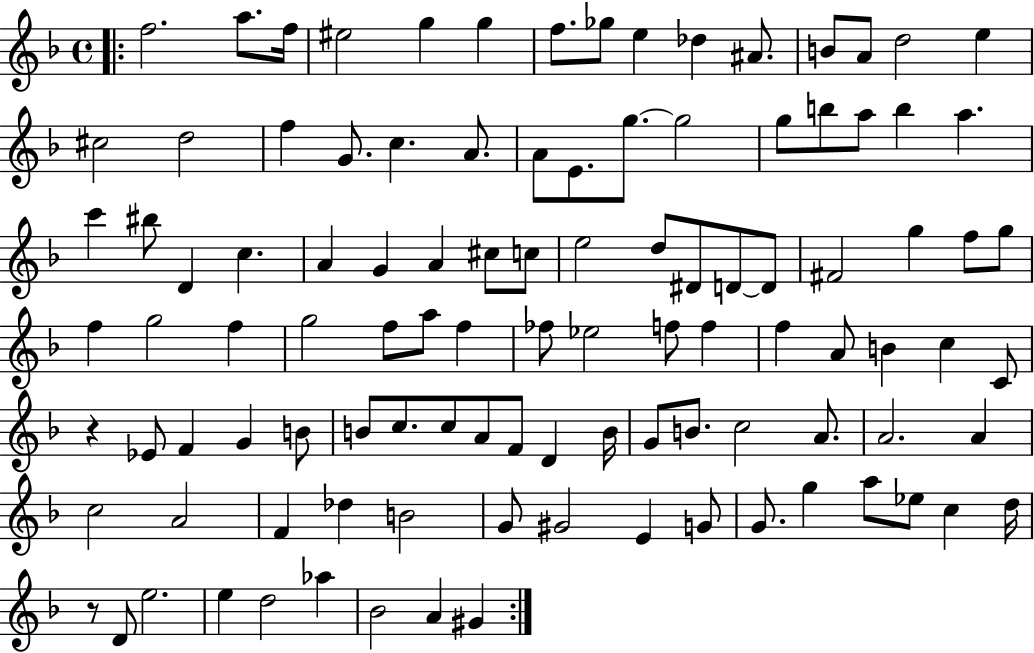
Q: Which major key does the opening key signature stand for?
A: F major